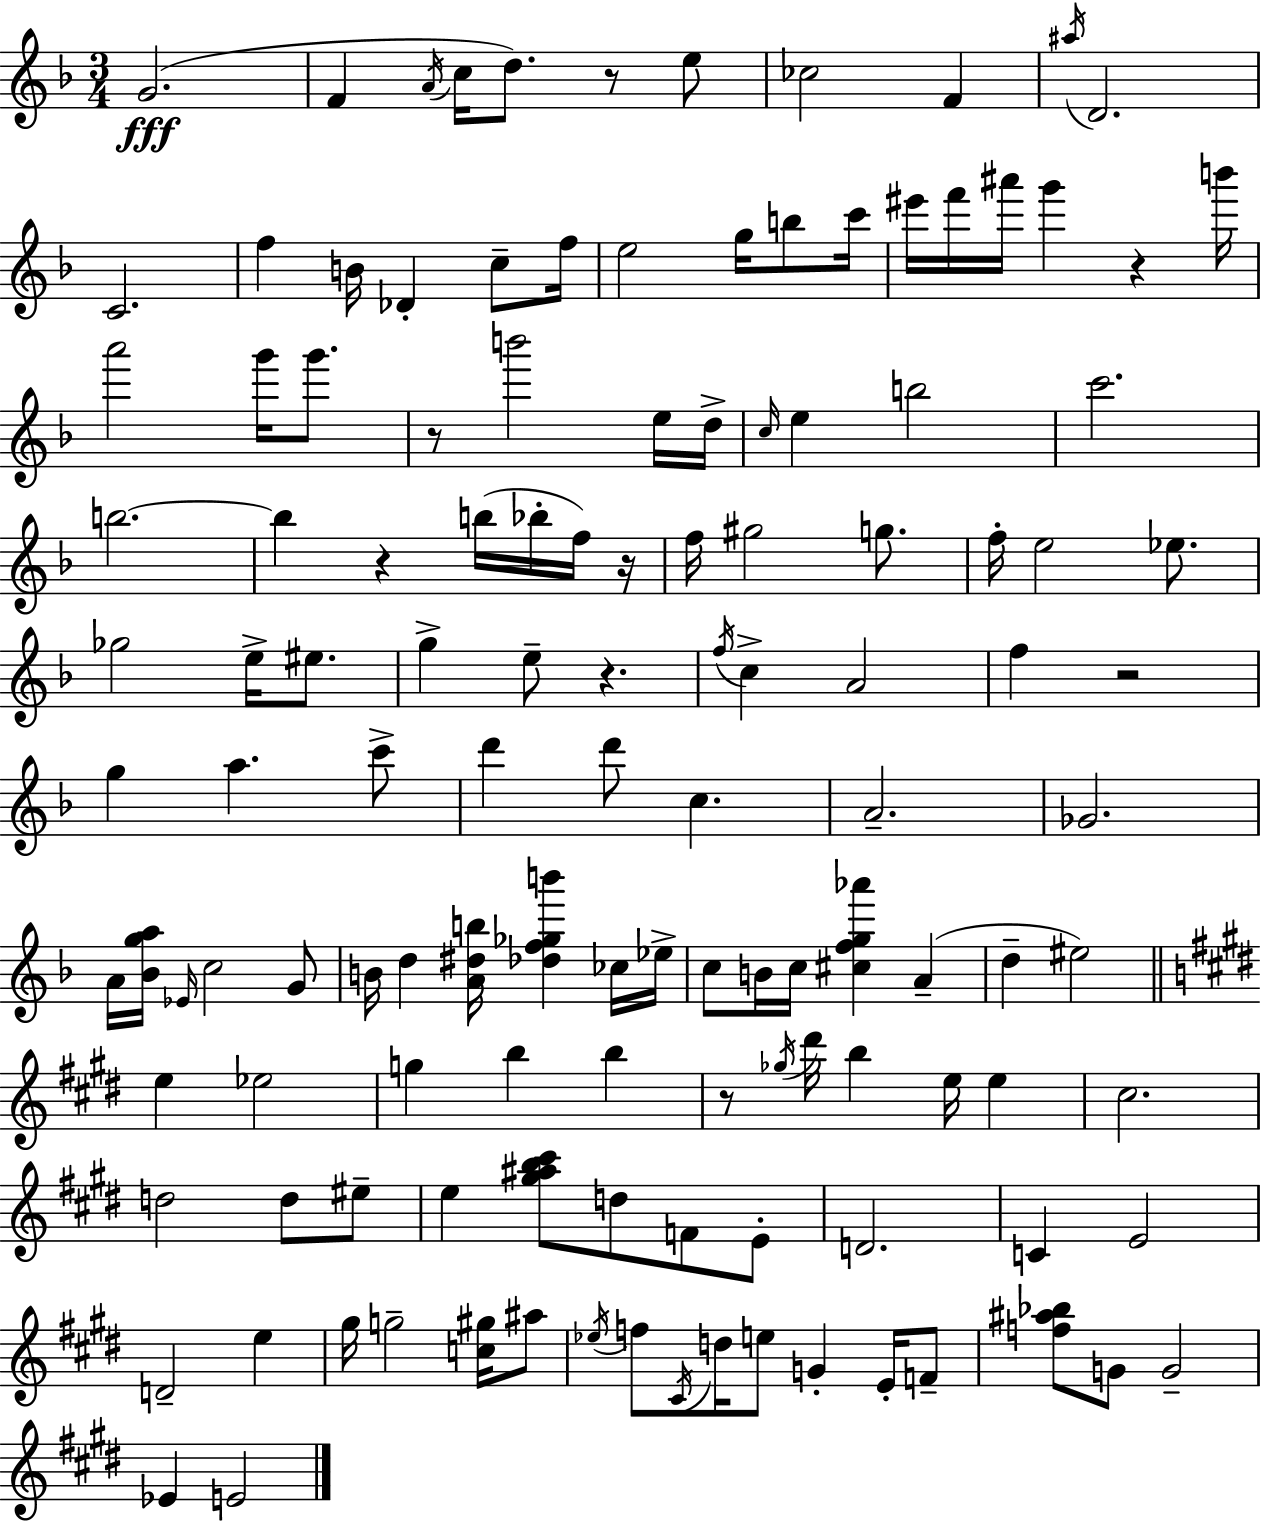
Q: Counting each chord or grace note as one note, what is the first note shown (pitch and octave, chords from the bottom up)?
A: G4